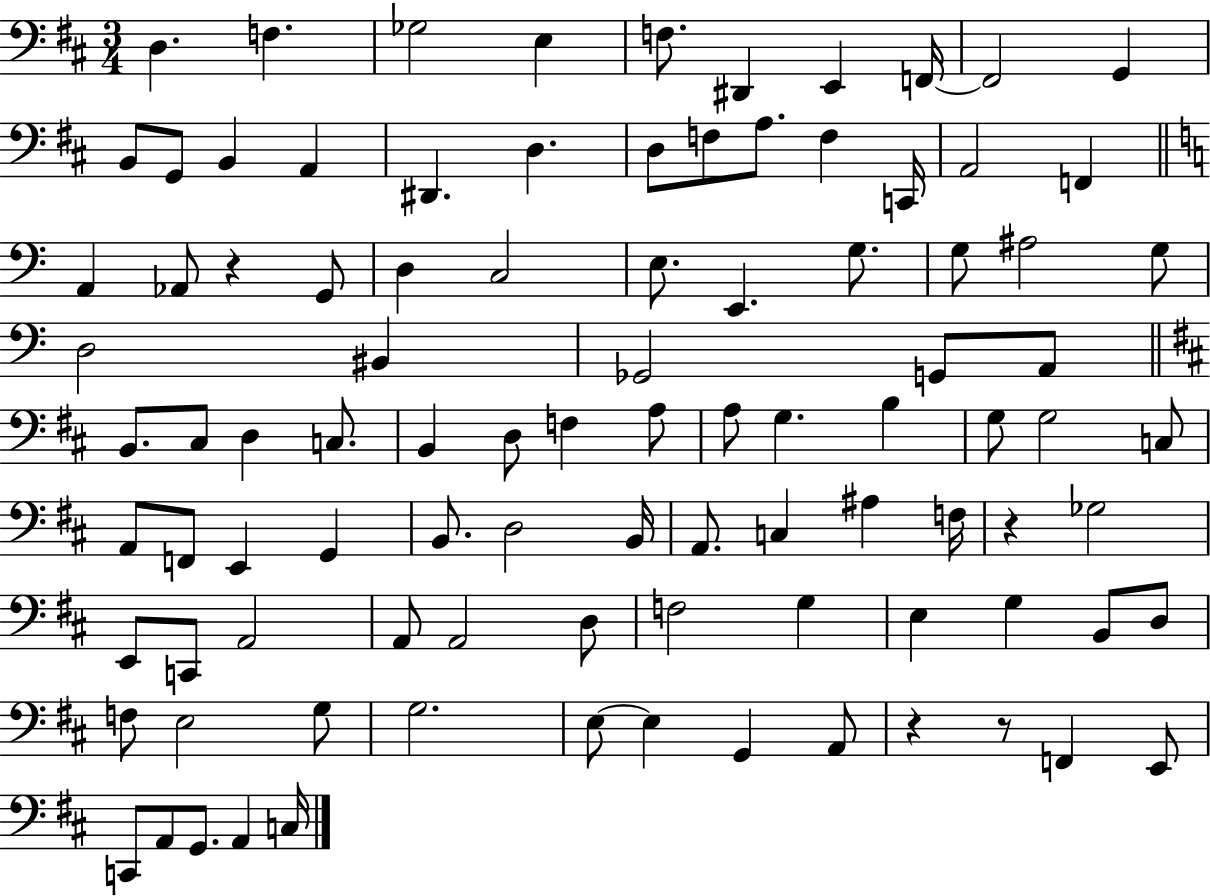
X:1
T:
M:3/4
L:1/8
K:D clef=bass
D,3 =F,3 | _G,4 E,2 | =F,3/2 ^D,,2 E,,2 =F,,/2- | =F,,4 G,,2 |
B,, G,, B,,2 A,,2 | ^D,,3 =D,3 | D, =F, A,3/2 =F,2 =C,,/2 | A,,4 =F,,2 ||
K:C clef=bass
A,,2 _A,, z2 G,, | D,2 C,4 | E,3/2 E,,3 G,3/2 | G, ^A,4 G, |
D,4 ^B,,2 | _G,,4 =G,, A,, ||
K:Bm clef=bass
B,,3/2 C, D,2 =C,3/2 | B,,2 D, =F,2 A, | A, G,3 B,2 | G, G,4 =C, |
A,, =F,, E,,2 G,,2 | B,,3/2 D,4 B,,/2 | A,,3/2 =C,2 ^A,2 =F,/2 | z2 _G,4 |
E,, =C,, A,,4 | A,, A,,4 D, | =F,4 G,2 | E,2 G,2 B,, D, |
=F, E,4 G, | G,6 | E,- E,2 G,,2 A,, | z2 z =F,,2 E,, |
=C,, A,, G,,3/2 A,,2 =C,/2 |]